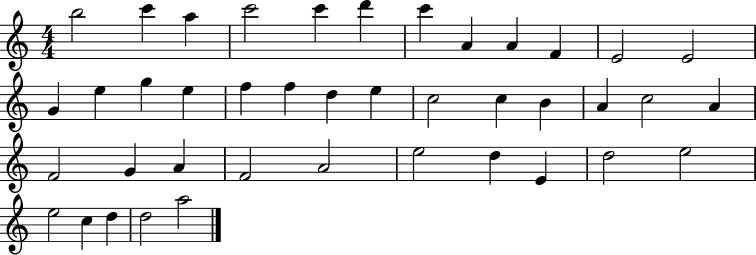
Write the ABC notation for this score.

X:1
T:
M:4/4
L:1/8
K:C
b4 c'2 a2 | c'4 c'2 d'2 | c'2 A2 A2 F2 | E4 E4 |
G2 e2 g2 e2 | f2 f2 d2 e2 | c4 c2 B2 | A2 c4 A2 |
F4 G2 A2 | F4 A4 | e4 d2 E2 | d4 e4 |
e4 c2 d2 | d4 a4 |]